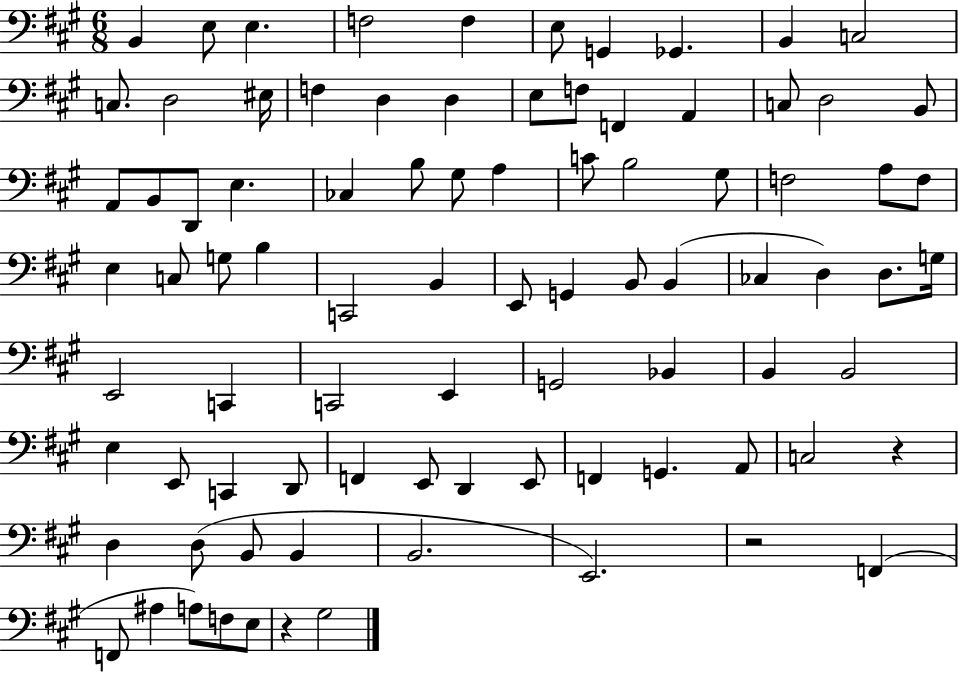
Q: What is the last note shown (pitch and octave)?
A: G#3